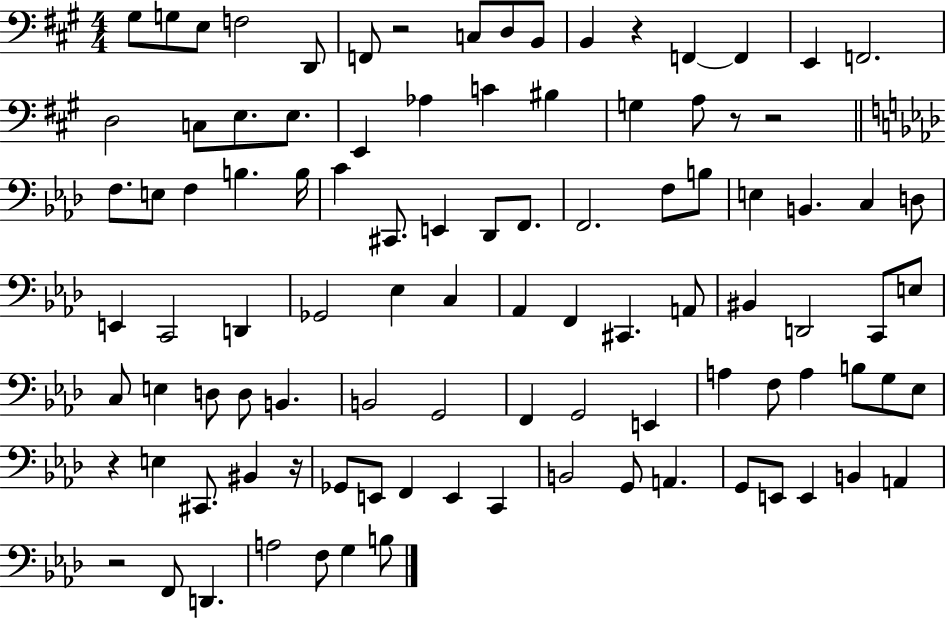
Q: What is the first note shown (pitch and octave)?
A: G#3